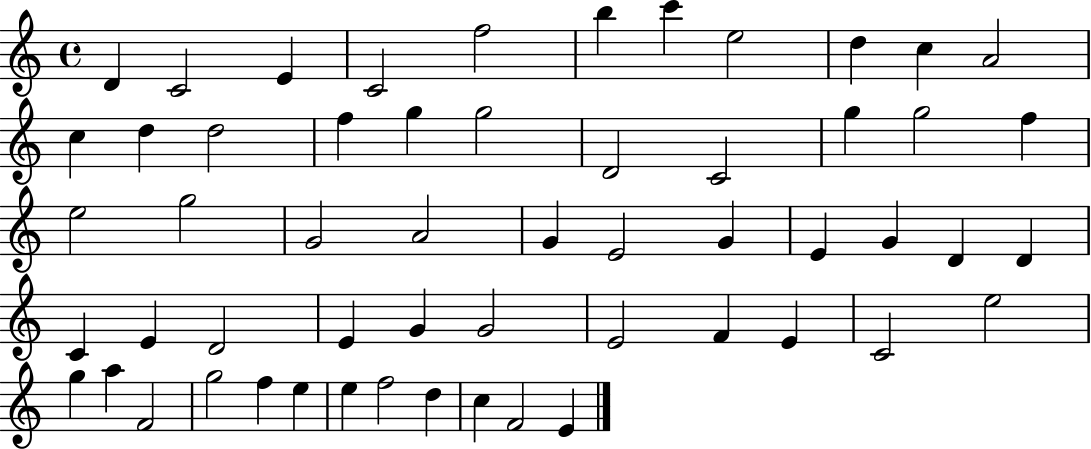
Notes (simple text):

D4/q C4/h E4/q C4/h F5/h B5/q C6/q E5/h D5/q C5/q A4/h C5/q D5/q D5/h F5/q G5/q G5/h D4/h C4/h G5/q G5/h F5/q E5/h G5/h G4/h A4/h G4/q E4/h G4/q E4/q G4/q D4/q D4/q C4/q E4/q D4/h E4/q G4/q G4/h E4/h F4/q E4/q C4/h E5/h G5/q A5/q F4/h G5/h F5/q E5/q E5/q F5/h D5/q C5/q F4/h E4/q